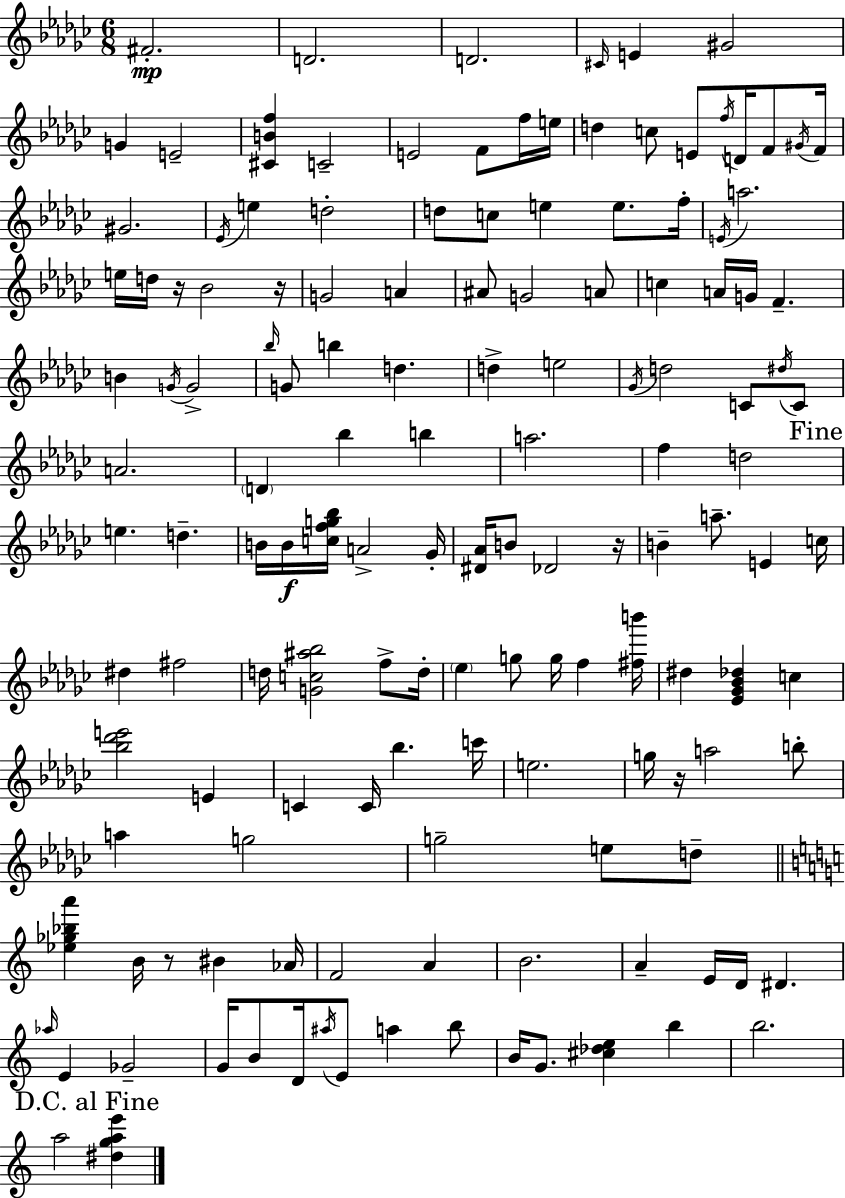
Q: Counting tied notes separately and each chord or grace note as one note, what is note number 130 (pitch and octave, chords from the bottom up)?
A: B5